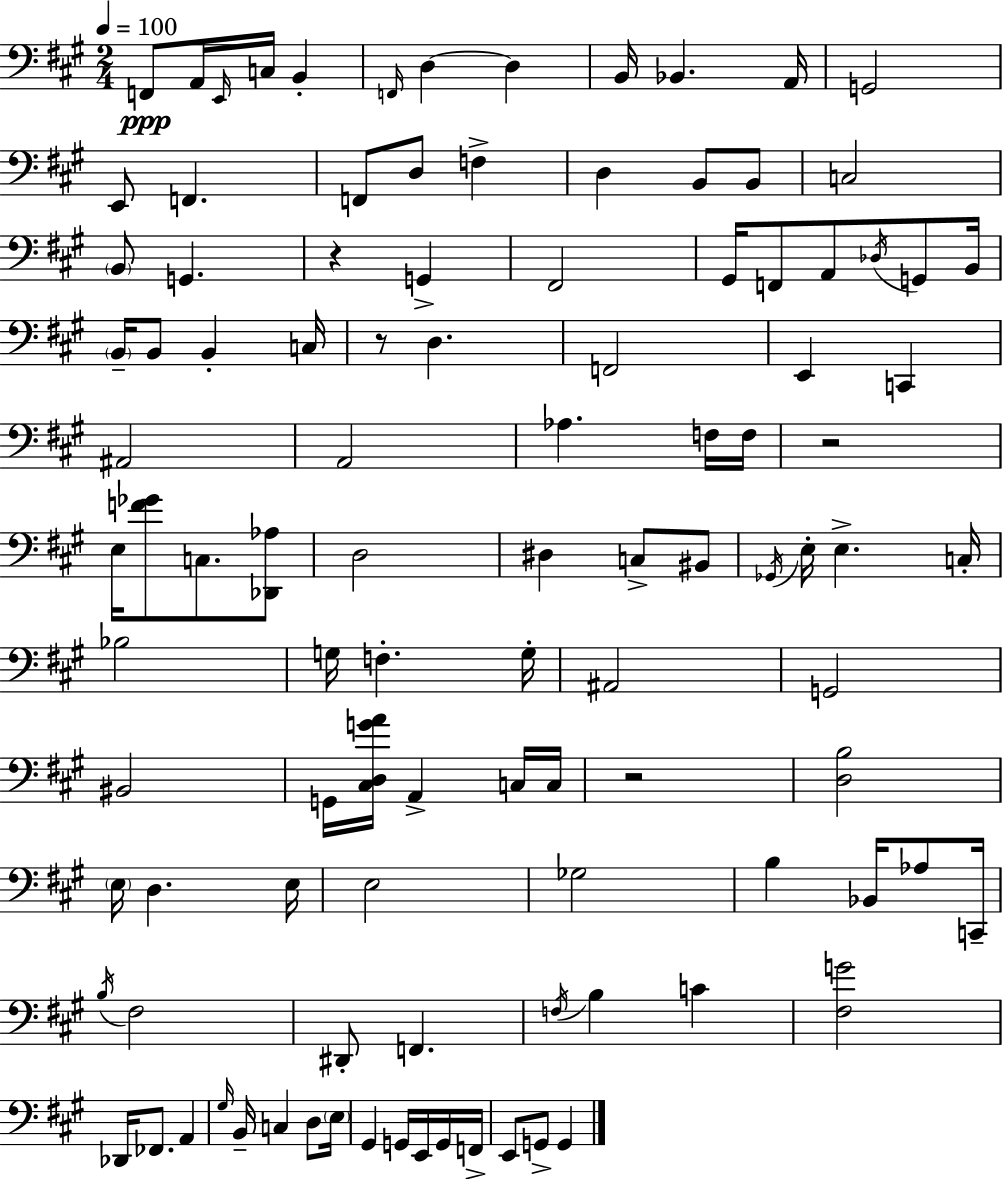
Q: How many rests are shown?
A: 4